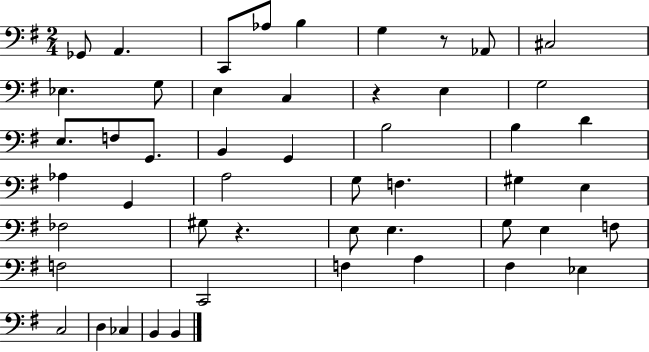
X:1
T:
M:2/4
L:1/8
K:G clef=bass
_G,, A,,3 | C,, _A, B,2 | G,2 z _A,, | ^C,4 |
_E,3 G, | E,2 C,2 | z2 E,2 | G,4 |
E,3/2 =F, G,,3/2 | B,,2 G,,2 | B,4 | B,2 D2 |
_A,2 G,,2 | A,4 | G, =F,3 | ^G,2 E,2 |
_F,4 | ^G, z3 | E, E,3 | G, E,2 =F, |
=F,4 | C,,4 | =F,2 A,2 | F,2 _E,2 |
C,4 | D,2 _C,2 | B,,2 B,,2 |]